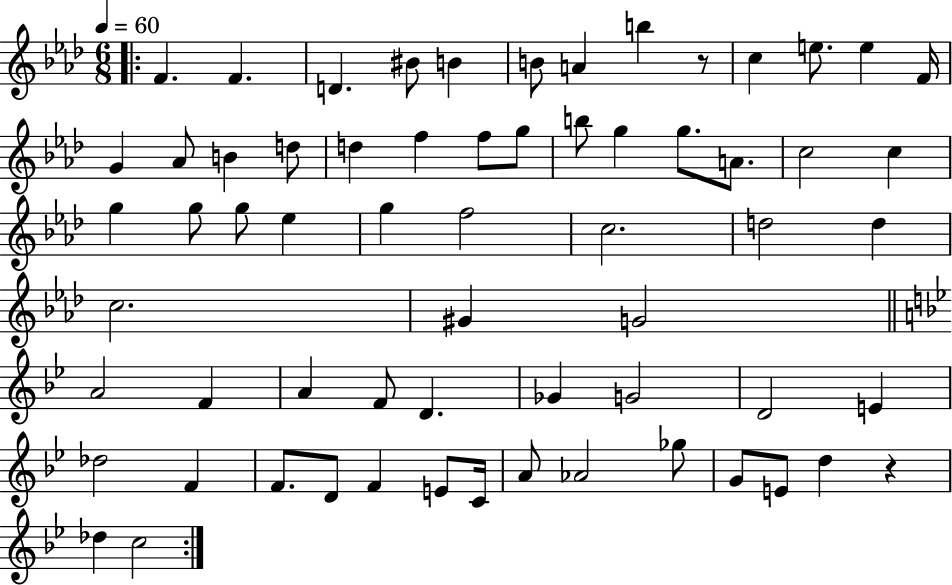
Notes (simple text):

F4/q. F4/q. D4/q. B#4/e B4/q B4/e A4/q B5/q R/e C5/q E5/e. E5/q F4/s G4/q Ab4/e B4/q D5/e D5/q F5/q F5/e G5/e B5/e G5/q G5/e. A4/e. C5/h C5/q G5/q G5/e G5/e Eb5/q G5/q F5/h C5/h. D5/h D5/q C5/h. G#4/q G4/h A4/h F4/q A4/q F4/e D4/q. Gb4/q G4/h D4/h E4/q Db5/h F4/q F4/e. D4/e F4/q E4/e C4/s A4/e Ab4/h Gb5/e G4/e E4/e D5/q R/q Db5/q C5/h